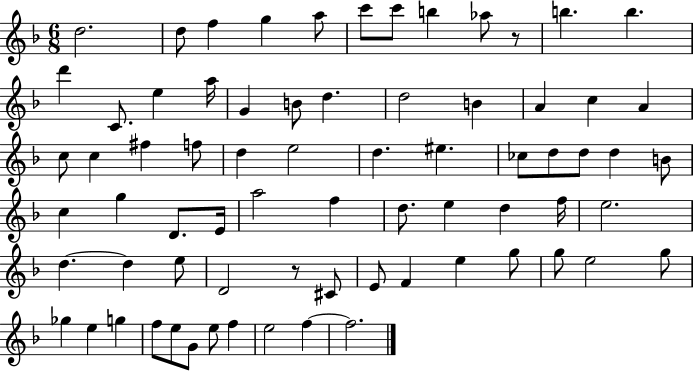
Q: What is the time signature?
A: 6/8